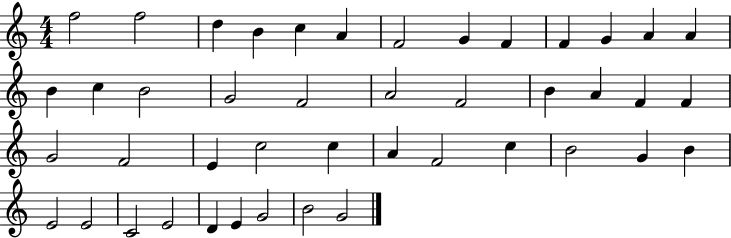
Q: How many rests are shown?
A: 0